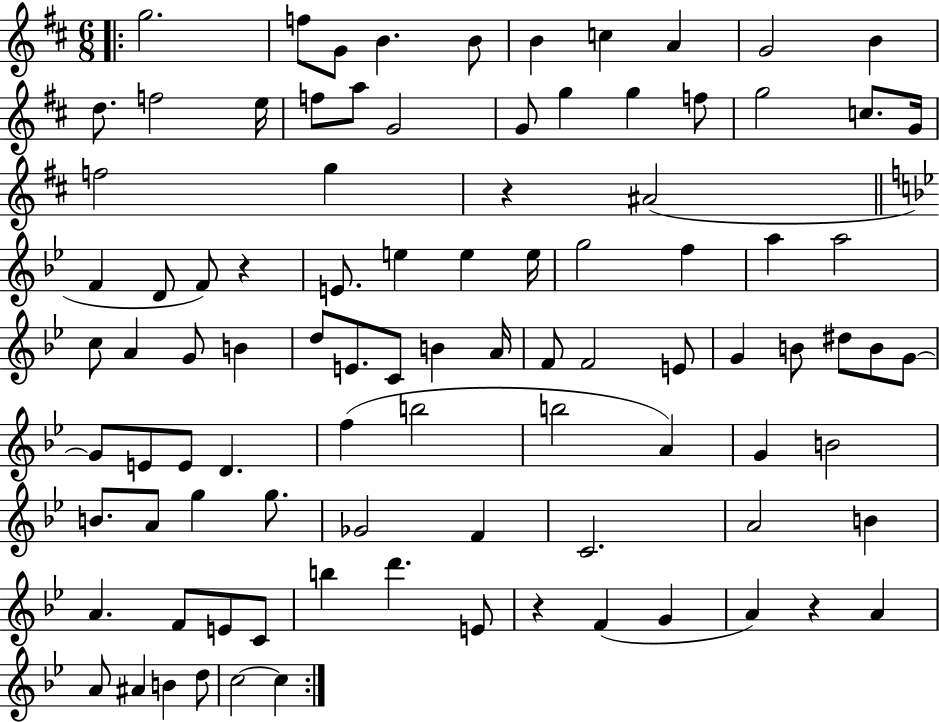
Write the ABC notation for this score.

X:1
T:
M:6/8
L:1/8
K:D
|: g6 | =f G B3 B | B2 =c2 A2 | G4 B2 |
d3/2 =f4 e/2 | =f a G4 | G g2 g2 =f | g4 =c3/2 G/2 |
=f4 g2 | z2 (^A4 ||
K:Bb
F2 D F) z2 | =E3/2 =e2 =e2 =e/2 | g4 f2 | a2 a4 |
c A2 G =B2 | d =E3/2 C =B2 A/2 | F F4 =E | G2 =B ^d =B G- |
G =E =E D3 | (f2 =b4 | =b4 A2) | G2 =B4 |
=B3/2 A g2 g3/2 | _G4 F2 | C6 | A4 =B2 |
A3 F =E C | =b2 d'3 =E | z2 (F2 G2 | A2) z2 A2 |
A ^A2 =B2 d | c4- c2 :|